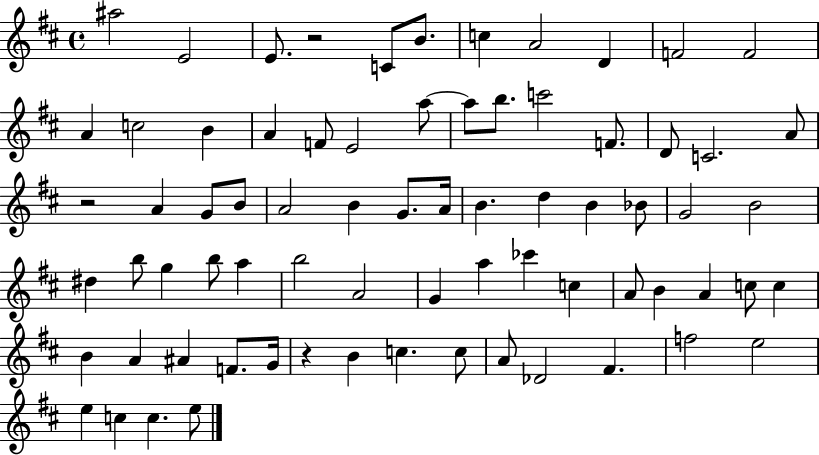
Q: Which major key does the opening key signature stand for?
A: D major